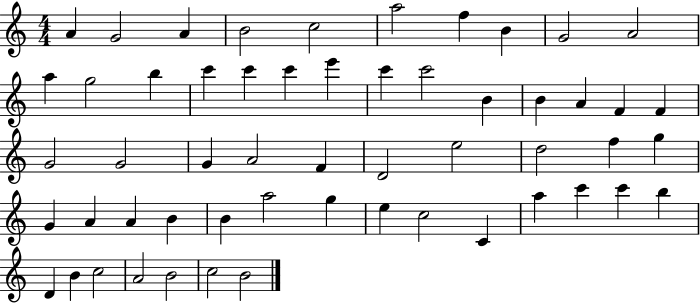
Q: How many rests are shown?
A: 0